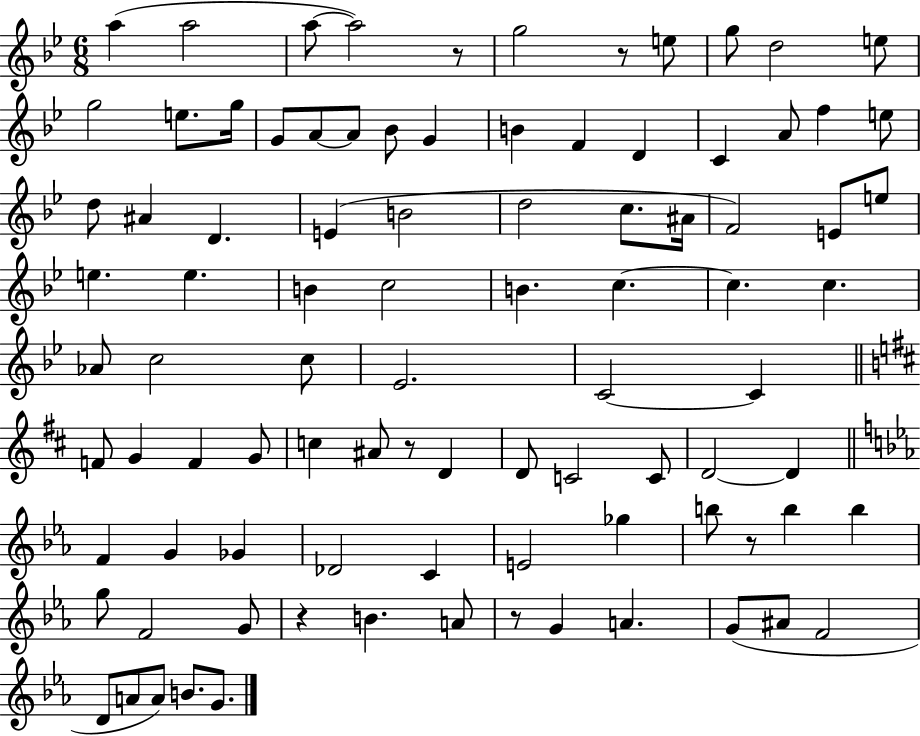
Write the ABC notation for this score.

X:1
T:
M:6/8
L:1/8
K:Bb
(a2 a4 | a- a4) z | g4 z =e | g d4 =e |
g4 =e3/2 g/2 | G A- A B G2 | =B2 F2 D2 | C2 A f2 =e |
d ^A2 D3 | (=E2 =B4 | d4 c3/2 ^A/2 | F4) =E =e |
=e3 =e3 | =B2 c4 | =B3 c3- | c3 c3 |
_A c4 c | E6 | C4- C2 ||
K:Bm
=F G2 =F2 G | =c2 ^A z D2 | D =C4 =C | D4- D2 ||
K:Eb
F2 G2 _G2 | _D4 C2 | =E4 _g2 | =b z =b2 =b2 |
g F4 G | z2 =B3 =A | z G2 =A3 | (G ^A F4 |
D =A =A) =B3/2 G3/2 |]